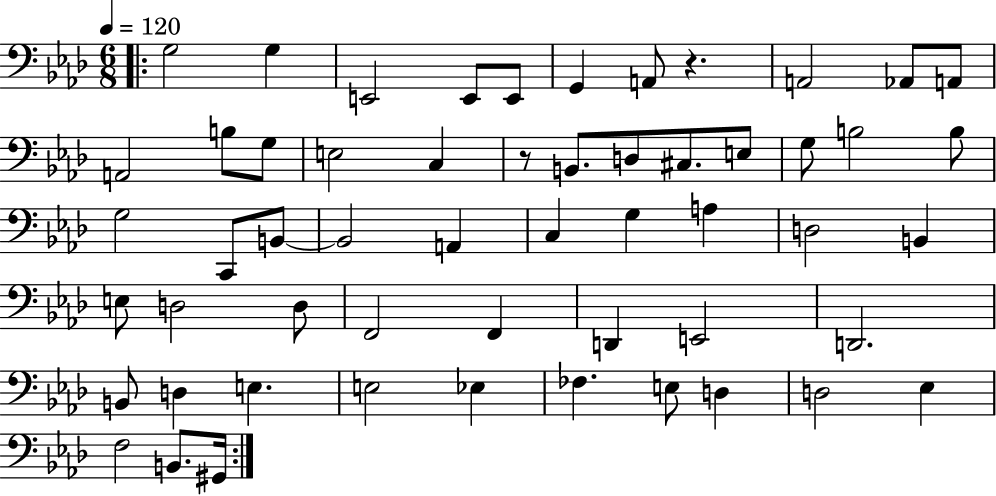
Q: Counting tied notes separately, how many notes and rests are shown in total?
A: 55